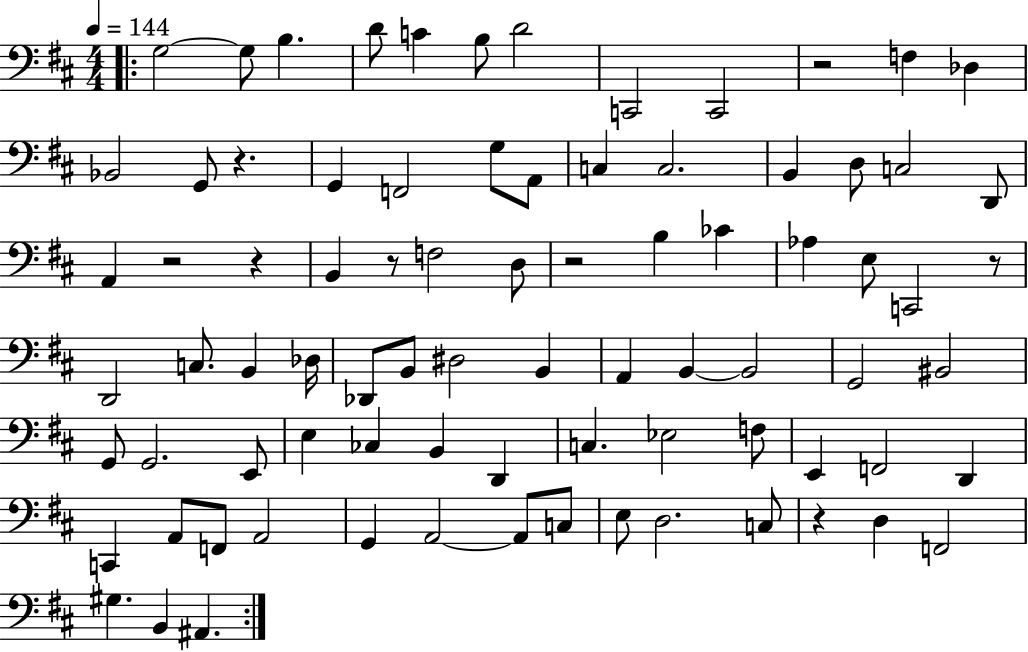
X:1
T:
M:4/4
L:1/8
Q:1/4=144
K:D clef=bass
|: G,4- G, B,3 | D =C2 B, D4 | =C,,4 =C,,4 | z4 =F,2 _D,2 |
_B,,4 G,, z3 | G,,2 =F,,4 G, A,, | =C,2 =C,6 | B,,2 D, =C,4 D,, |
A,,2 z4 z2 | B,,2 z =F,4 D, | z4 B,2 _C2 | _A,2 E, =C,,4 z |
D,,4 =C,3/2 B,,2 _D,/2 | _D,, B,, ^D,4 B,,2 | A,,2 B,,2- B,,4 | G,,4 ^B,,4 |
G,, G,,6 E,, | E,2 _C,2 B,,2 D,,2 | =C,3 _E,4 =F, | E,,2 =F,,4 D,,2 |
=C,,2 A,, =F,, A,,4 | G,,2 A,,4- A,, =C, | E, D,6 =C, | z2 D,2 =F,,4 |
^G,3 B,,2 ^A,,3 :|